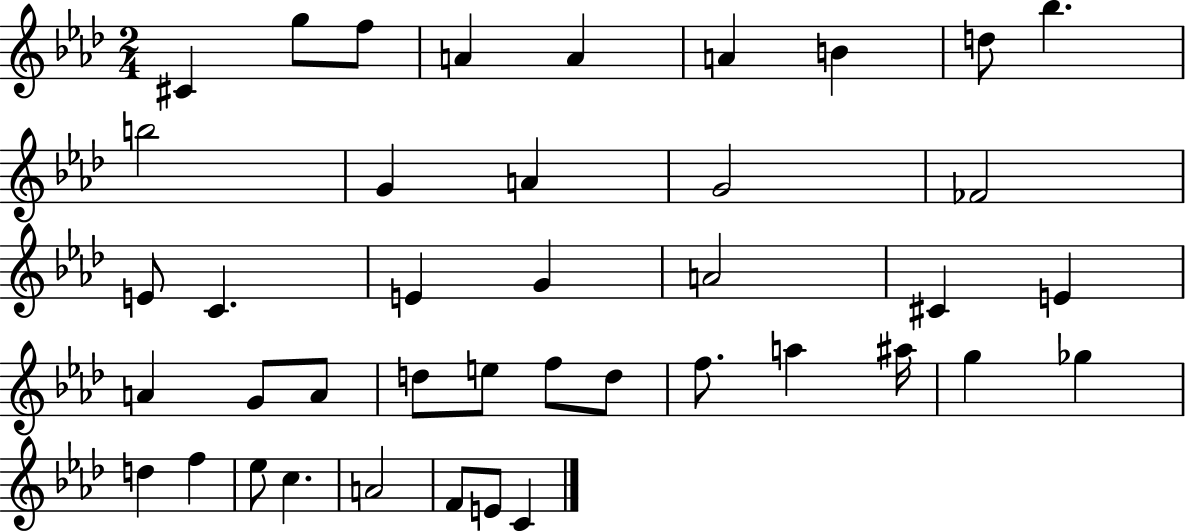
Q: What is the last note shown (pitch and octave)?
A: C4